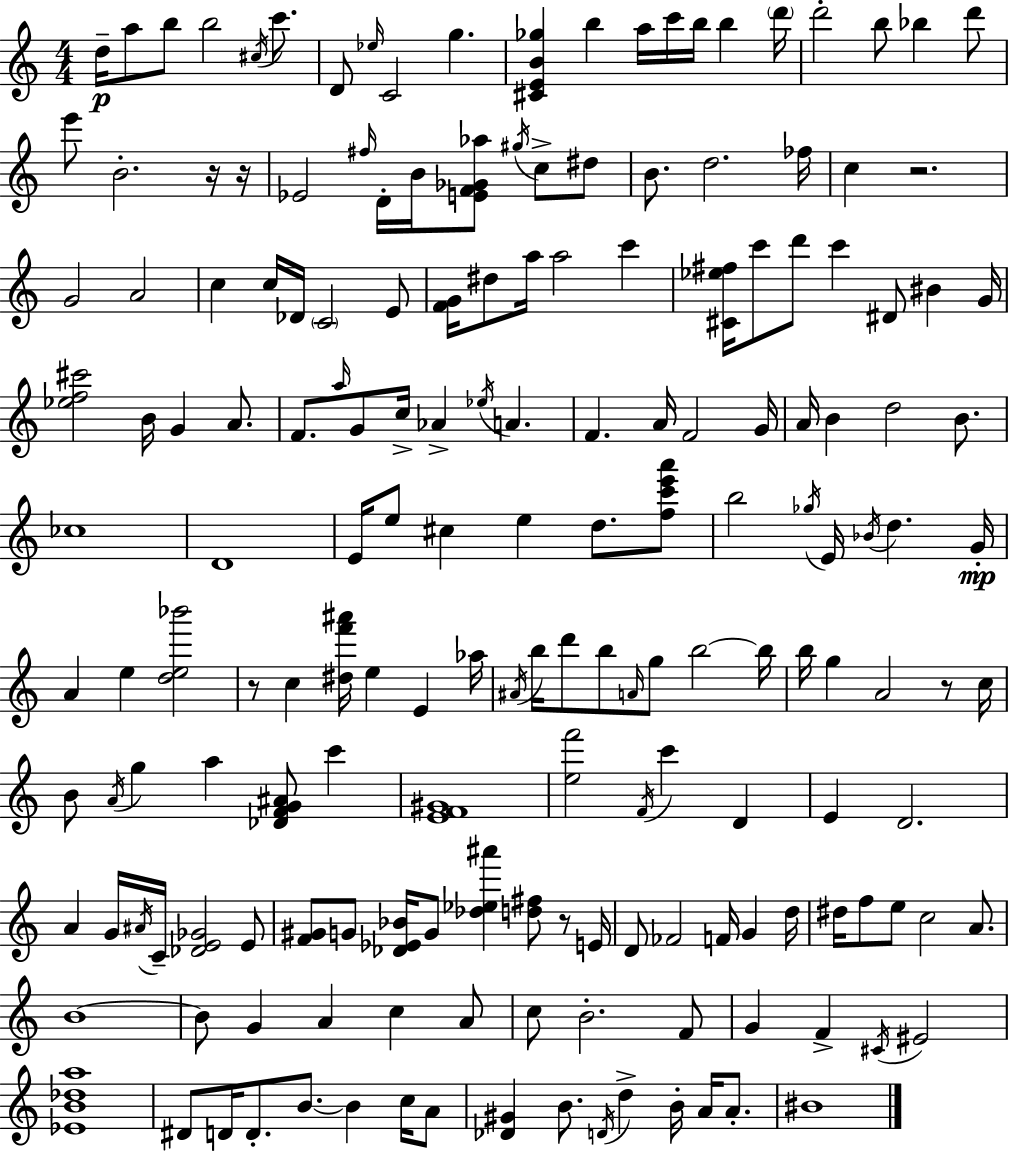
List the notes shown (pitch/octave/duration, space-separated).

D5/s A5/e B5/e B5/h {C#5/s} C6/e. D4/e {Eb5/s} C4/h G5/q. [C#4,E4,B4,Gb5]/q B5/q A5/s C6/s B5/s B5/q D6/s D6/h B5/e Bb5/q D6/e E6/e B4/h. R/s R/s Eb4/h {F#5/s} D4/s B4/s [E4,F4,Gb4,Ab5]/e {G#5/s} C5/e D#5/e B4/e. D5/h. Fb5/s C5/q R/h. G4/h A4/h C5/q C5/s Db4/s C4/h E4/e [F4,G4]/s D#5/e A5/s A5/h C6/q [C#4,Eb5,F#5]/s C6/e D6/e C6/q D#4/e B#4/q G4/s [Eb5,F5,C#6]/h B4/s G4/q A4/e. F4/e. {A5/s} G4/e C5/s Ab4/q {Eb5/s} A4/q. F4/q. A4/s F4/h G4/s A4/s B4/q D5/h B4/e. Cb5/w D4/w E4/s E5/e C#5/q E5/q D5/e. [F5,C6,E6,A6]/e B5/h {Gb5/s} E4/s {Bb4/s} D5/q. G4/s A4/q E5/q [D5,E5,Bb6]/h R/e C5/q [D#5,F6,A#6]/s E5/q E4/q Ab5/s {A#4/s} B5/s D6/e B5/e {A4/s} G5/e B5/h B5/s B5/s G5/q A4/h R/e C5/s B4/e {A4/s} G5/q A5/q [Db4,F4,G4,A#4]/e C6/q [E4,F4,G#4]/w [E5,F6]/h {F4/s} C6/q D4/q E4/q D4/h. A4/q G4/s {A#4/s} C4/s [Db4,E4,Gb4]/h E4/e [F4,G#4]/e G4/e [Db4,Eb4,Bb4]/s G4/e [Db5,Eb5,A#6]/q [D5,F#5]/e R/e E4/s D4/e Fb4/h F4/s G4/q D5/s D#5/s F5/e E5/e C5/h A4/e. B4/w B4/e G4/q A4/q C5/q A4/e C5/e B4/h. F4/e G4/q F4/q {C#4/s} E#4/h [Eb4,B4,Db5,A5]/w D#4/e D4/s D4/e. B4/e. B4/q C5/s A4/e [Db4,G#4]/q B4/e. {D4/s} D5/q B4/s A4/s A4/e. B#4/w